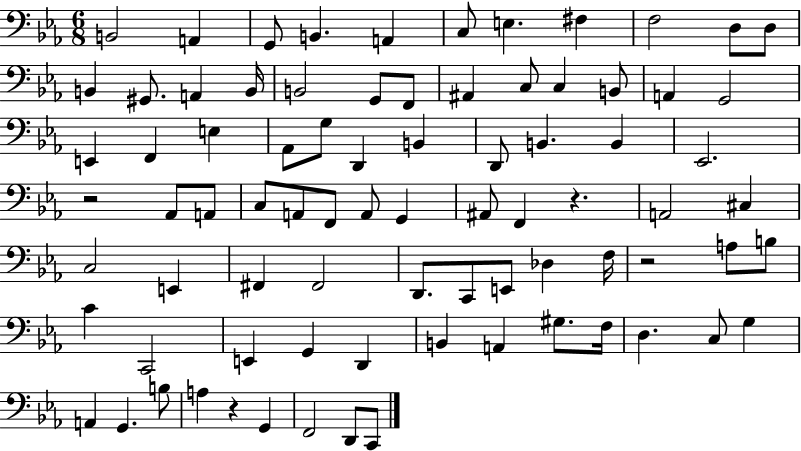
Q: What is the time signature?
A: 6/8